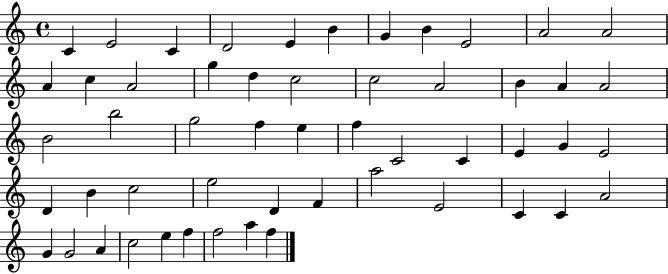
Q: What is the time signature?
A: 4/4